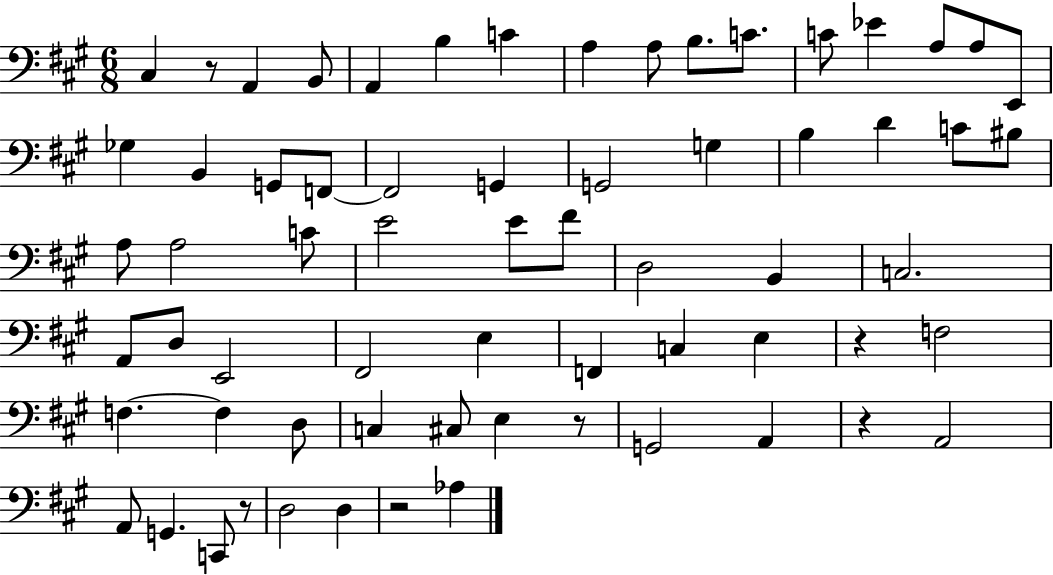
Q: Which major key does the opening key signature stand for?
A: A major